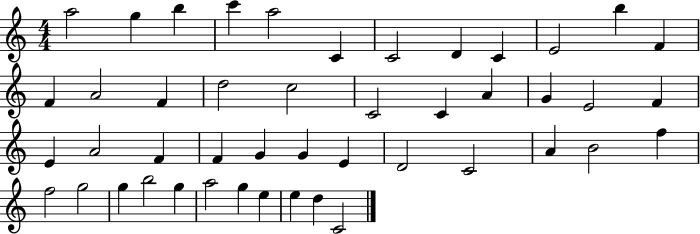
A5/h G5/q B5/q C6/q A5/h C4/q C4/h D4/q C4/q E4/h B5/q F4/q F4/q A4/h F4/q D5/h C5/h C4/h C4/q A4/q G4/q E4/h F4/q E4/q A4/h F4/q F4/q G4/q G4/q E4/q D4/h C4/h A4/q B4/h F5/q F5/h G5/h G5/q B5/h G5/q A5/h G5/q E5/q E5/q D5/q C4/h